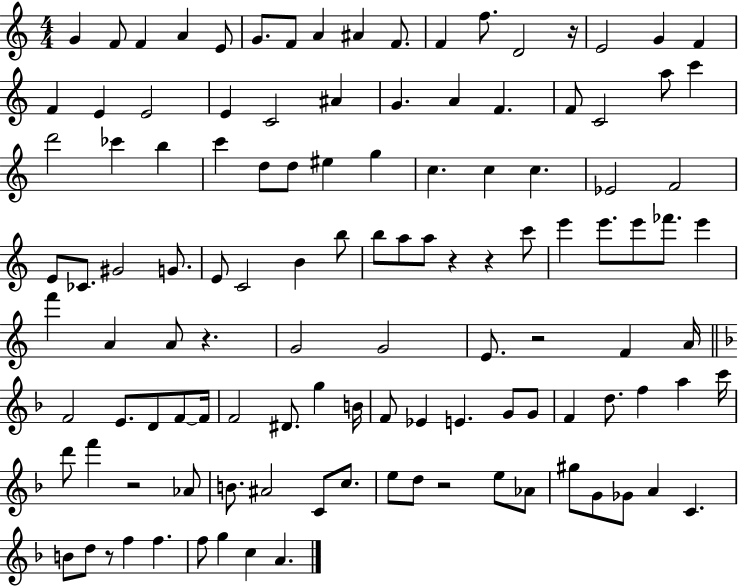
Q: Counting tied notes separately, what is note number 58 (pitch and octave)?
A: Fb6